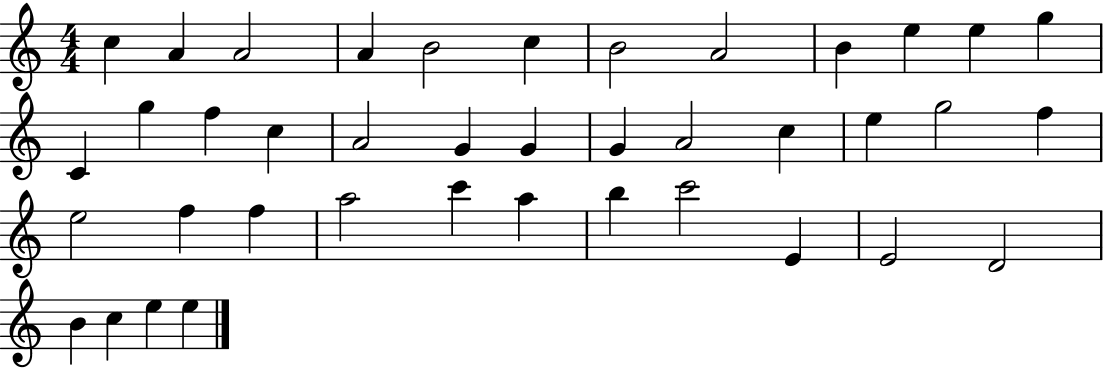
{
  \clef treble
  \numericTimeSignature
  \time 4/4
  \key c \major
  c''4 a'4 a'2 | a'4 b'2 c''4 | b'2 a'2 | b'4 e''4 e''4 g''4 | \break c'4 g''4 f''4 c''4 | a'2 g'4 g'4 | g'4 a'2 c''4 | e''4 g''2 f''4 | \break e''2 f''4 f''4 | a''2 c'''4 a''4 | b''4 c'''2 e'4 | e'2 d'2 | \break b'4 c''4 e''4 e''4 | \bar "|."
}